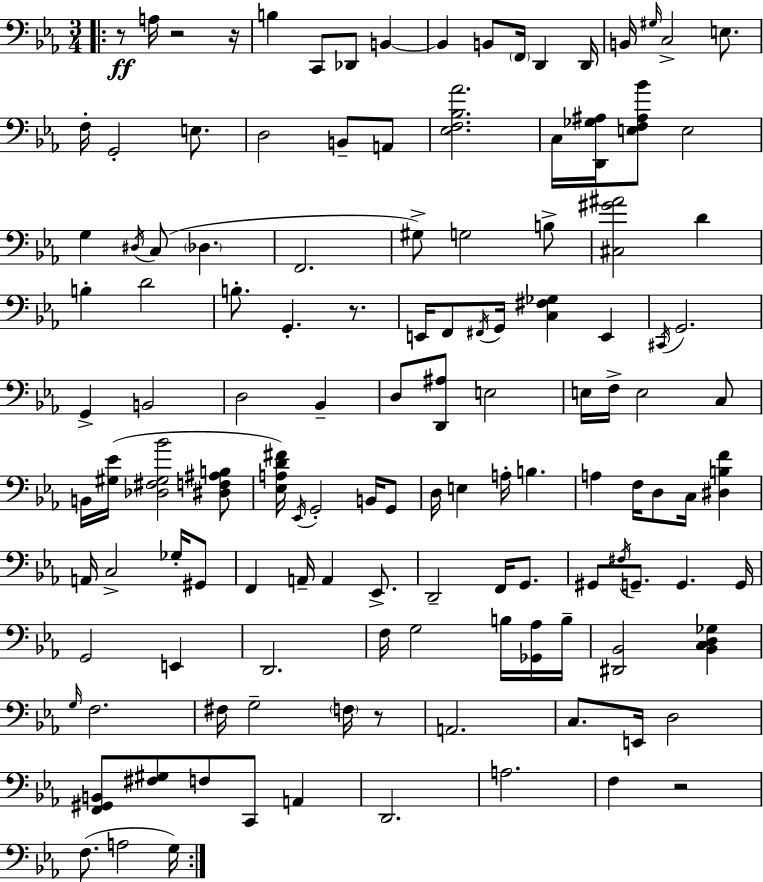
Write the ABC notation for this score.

X:1
T:
M:3/4
L:1/8
K:Eb clef=bass
|: !ff!z =A,/2 z4 z/2 | =B,2 C,, _D,, =B,,2- | =B,,2 =B,, F,,/2 D,,2 D,,/2 | =B,,/2 {^G,/2} !accent!C,4 =E,3/2 |
.F,/2 .G,,4 =E,3/2 | D,4 !tenuto!=B,, =A,, | [E,F,B,A]6 | C,/2 [D,,_G,^A,]/2 [=E,F,^A,B] =E,4 |
G,2 {/^D,/2} (C, _D,3 | F,,6 | !accent!^G,) =G,4 !accent!=B, | [^C,^G^A]4 D2 |
.=B,2 D4 | .=B,3/2 .G,,3 z3/2 | =E,,/2 F,, {/^F,,/2} G,,/2 [C,^F,_G,]2 =E,,2 | {/^C,,/2} G,,6 |
!accent!G,,2 =B,,4 | D,4 !tenuto!B,,2 | D, [D,,^A,] =E,4 | =E,/2 !accent!F,/2 =E,4 C, |
=B,,/2 ([^G,E]/2 [_D,^F,^G,_B]4 [^D,=F,^A,=B,] | [E,=A,D^F]/2) {/E,,/2} .G,,4 =B,,/2 G,, | D,/2 =E,2 .=A,/2 =B,3 | =A,2 F,/2 D, C,/2 [^D,=B,F]2 |
=A,,/2 !accent!C,4 ._G,/2 ^G,, | F,,2 !tenuto!=A,,/2 =A,,2 !accent!E,,3/2 | !tenuto!D,,4 F,,/2 G,,3/2 | ^G,, {/^F,/2} !tenuto!=G,,3/2 =G,,3 =G,,/2 |
G,,4 =E,,2 | D,,6 | F,/2 G,4 =B,/2 [_G,,A,]/2 !tenuto!=B,/2 | [^D,,B,,]4 [B,,C,=D,_G,]2 |
{G,/2} F,6 | ^F,/2 !tenuto!G,4 =F,/2 z | =A,,6 | C,3/2 =E,,/2 D,4 |
[F,,^G,,=B,,] [^F,^G,] =F, C,, =A,,2 | D,,6 | =A,6 | F,2 z4 |
(F,3/2 =A,4 G,/2) :|